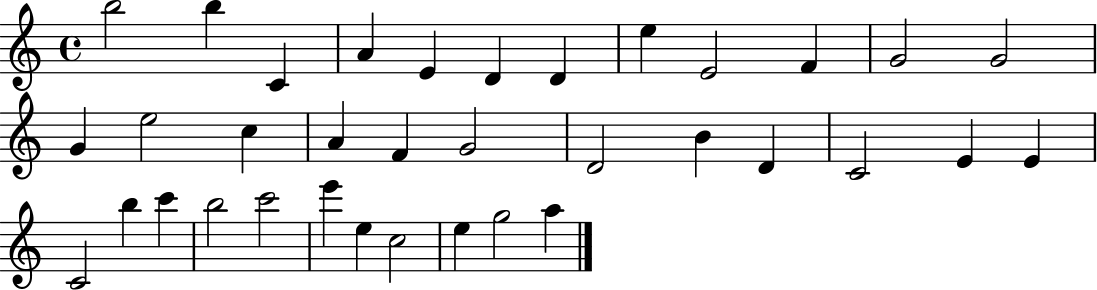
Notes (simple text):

B5/h B5/q C4/q A4/q E4/q D4/q D4/q E5/q E4/h F4/q G4/h G4/h G4/q E5/h C5/q A4/q F4/q G4/h D4/h B4/q D4/q C4/h E4/q E4/q C4/h B5/q C6/q B5/h C6/h E6/q E5/q C5/h E5/q G5/h A5/q